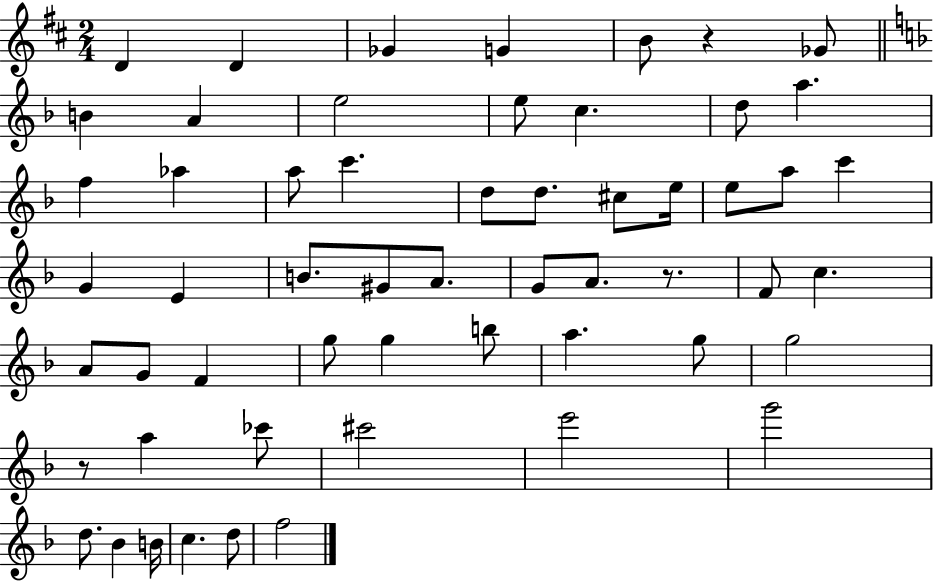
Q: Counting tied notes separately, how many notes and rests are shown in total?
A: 56